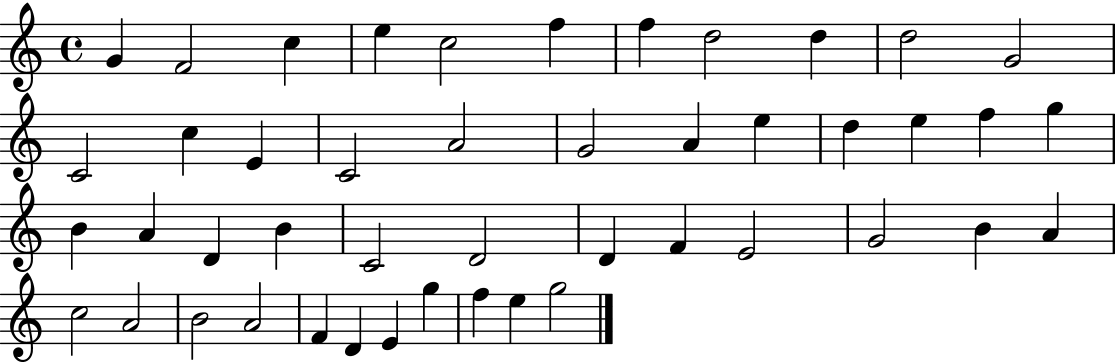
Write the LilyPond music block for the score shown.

{
  \clef treble
  \time 4/4
  \defaultTimeSignature
  \key c \major
  g'4 f'2 c''4 | e''4 c''2 f''4 | f''4 d''2 d''4 | d''2 g'2 | \break c'2 c''4 e'4 | c'2 a'2 | g'2 a'4 e''4 | d''4 e''4 f''4 g''4 | \break b'4 a'4 d'4 b'4 | c'2 d'2 | d'4 f'4 e'2 | g'2 b'4 a'4 | \break c''2 a'2 | b'2 a'2 | f'4 d'4 e'4 g''4 | f''4 e''4 g''2 | \break \bar "|."
}